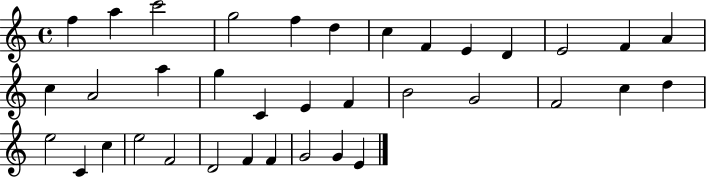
{
  \clef treble
  \time 4/4
  \defaultTimeSignature
  \key c \major
  f''4 a''4 c'''2 | g''2 f''4 d''4 | c''4 f'4 e'4 d'4 | e'2 f'4 a'4 | \break c''4 a'2 a''4 | g''4 c'4 e'4 f'4 | b'2 g'2 | f'2 c''4 d''4 | \break e''2 c'4 c''4 | e''2 f'2 | d'2 f'4 f'4 | g'2 g'4 e'4 | \break \bar "|."
}